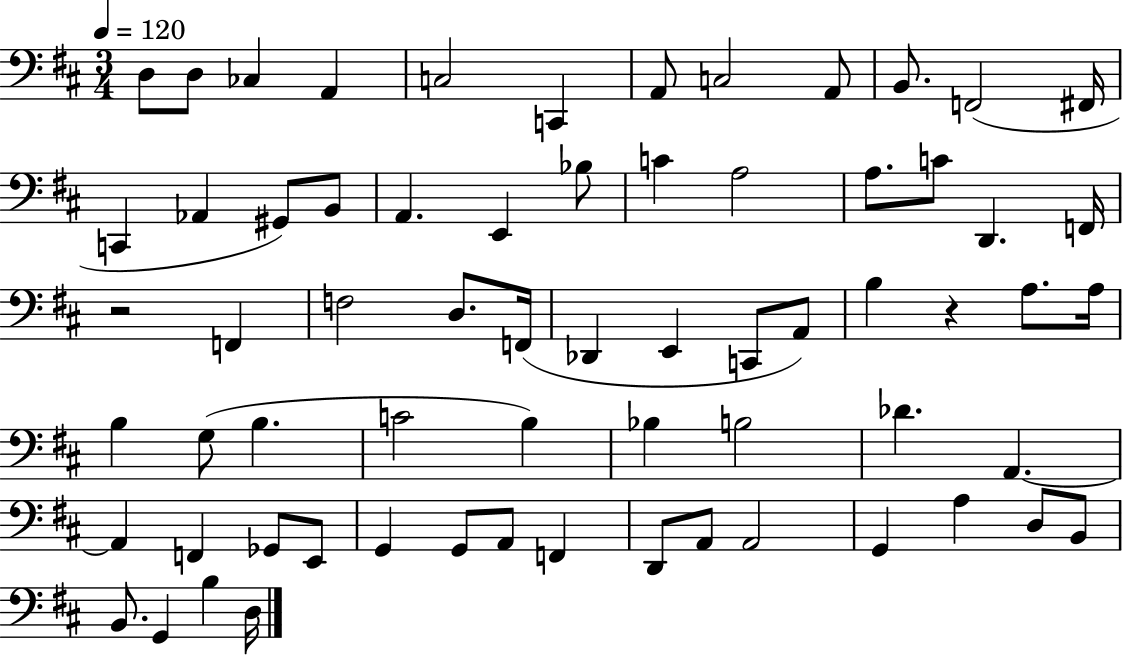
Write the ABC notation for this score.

X:1
T:
M:3/4
L:1/8
Q:1/4=120
K:D clef=bass
D, D, _C,2 A,,2 | =C,4 =C,,2 | A,, =C,4 A,, | B,,3/2 (=F,,4 ^F,,/2 |
=C,,2 _A,,2 ^G,,) B,, | A,,3 E,,2 _B, | =C2 A,4 | A,3/2 =C D,,3 =F,,/2 |
z4 =F,,2 | =F,4 D,3/2 (=F,,/2 | _D,,2 E,,2 =C,, A,,) | B,2 z2 A,3/2 A,/2 |
B,2 (G, B,3 | =C4 B,2) | _B,2 =B,4 | _D3 A,,3- |
A,,2 =F,,2 _G,, E,, | G,,2 G,, A,, =F,,2 | D,, A,, A,,4 | G,,2 A,2 D, B,, |
B,,3/2 G,,2 B,2 D,/2 |]